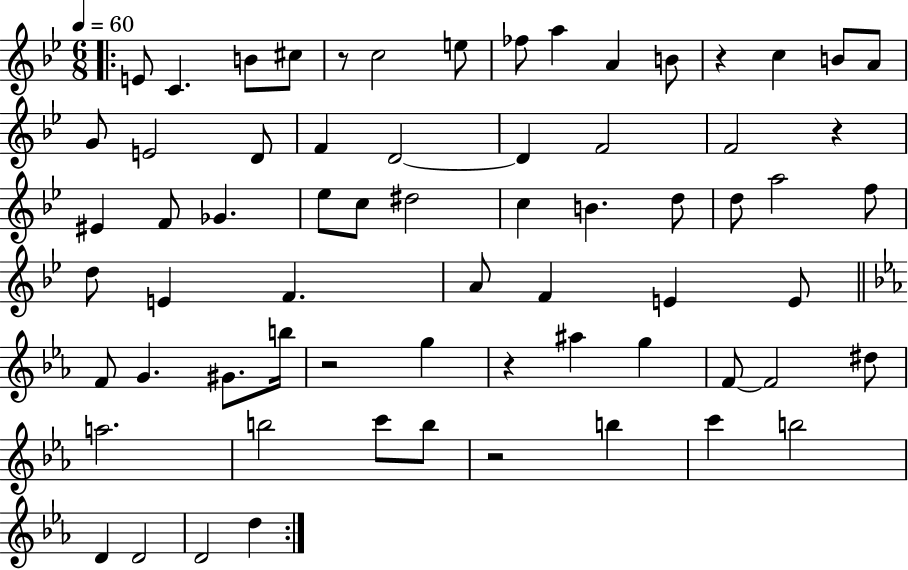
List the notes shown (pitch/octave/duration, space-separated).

E4/e C4/q. B4/e C#5/e R/e C5/h E5/e Fb5/e A5/q A4/q B4/e R/q C5/q B4/e A4/e G4/e E4/h D4/e F4/q D4/h D4/q F4/h F4/h R/q E#4/q F4/e Gb4/q. Eb5/e C5/e D#5/h C5/q B4/q. D5/e D5/e A5/h F5/e D5/e E4/q F4/q. A4/e F4/q E4/q E4/e F4/e G4/q. G#4/e. B5/s R/h G5/q R/q A#5/q G5/q F4/e F4/h D#5/e A5/h. B5/h C6/e B5/e R/h B5/q C6/q B5/h D4/q D4/h D4/h D5/q